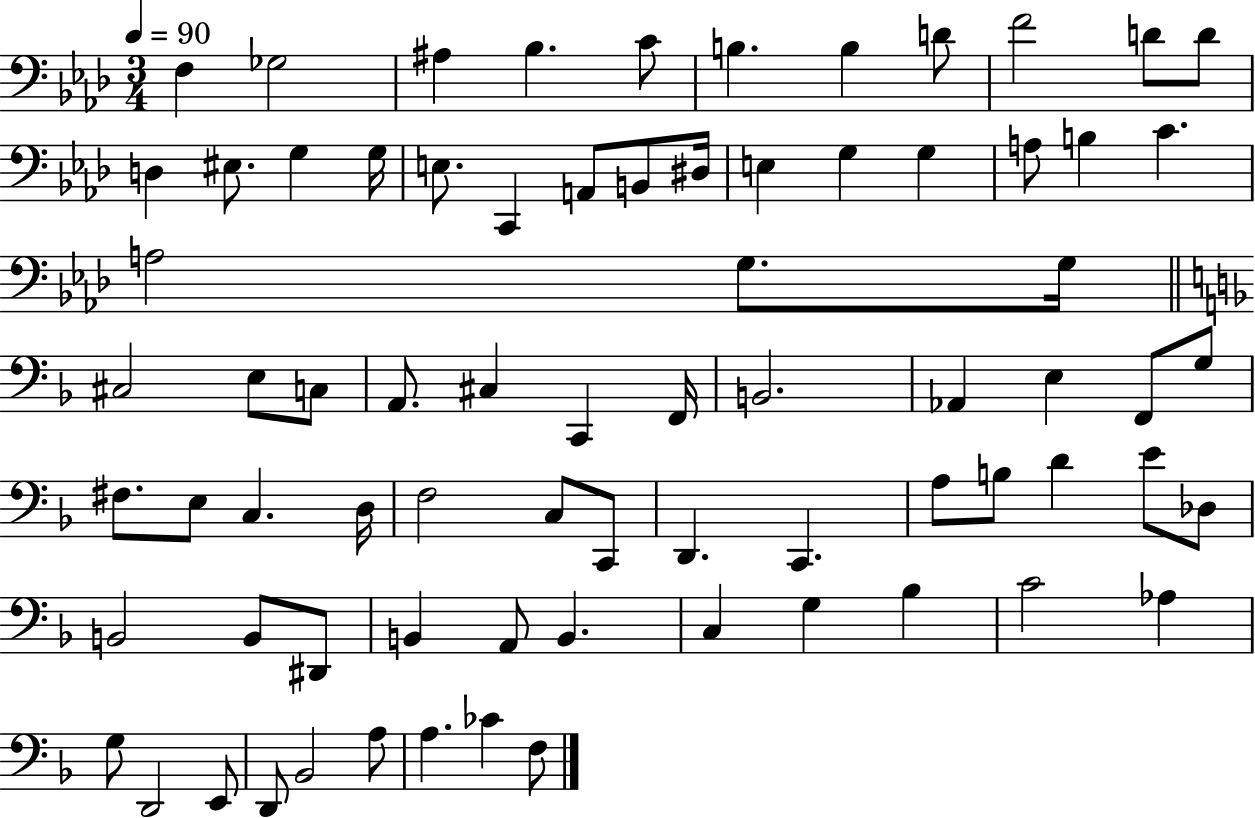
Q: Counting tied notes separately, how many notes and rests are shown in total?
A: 75